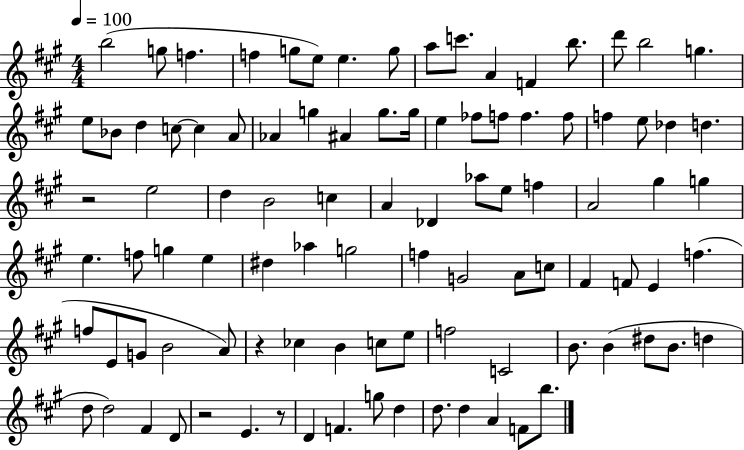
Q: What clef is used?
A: treble